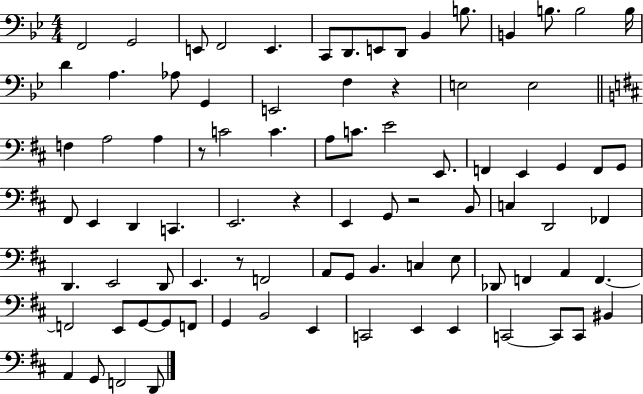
F2/h G2/h E2/e F2/h E2/q. C2/e D2/e. E2/e D2/e Bb2/q B3/e. B2/q B3/e. B3/h B3/s D4/q A3/q. Ab3/e G2/q E2/h F3/q R/q E3/h E3/h F3/q A3/h A3/q R/e C4/h C4/q. A3/e C4/e. E4/h E2/e. F2/q E2/q G2/q F2/e G2/e F#2/e E2/q D2/q C2/q. E2/h. R/q E2/q G2/e R/h B2/e C3/q D2/h Fb2/q D2/q. E2/h D2/e E2/q. R/e F2/h A2/e G2/e B2/q. C3/q E3/e Db2/e F2/q A2/q F2/q. F2/h E2/e G2/e G2/e F2/e G2/q B2/h E2/q C2/h E2/q E2/q C2/h C2/e C2/e B#2/q A2/q G2/e F2/h D2/e